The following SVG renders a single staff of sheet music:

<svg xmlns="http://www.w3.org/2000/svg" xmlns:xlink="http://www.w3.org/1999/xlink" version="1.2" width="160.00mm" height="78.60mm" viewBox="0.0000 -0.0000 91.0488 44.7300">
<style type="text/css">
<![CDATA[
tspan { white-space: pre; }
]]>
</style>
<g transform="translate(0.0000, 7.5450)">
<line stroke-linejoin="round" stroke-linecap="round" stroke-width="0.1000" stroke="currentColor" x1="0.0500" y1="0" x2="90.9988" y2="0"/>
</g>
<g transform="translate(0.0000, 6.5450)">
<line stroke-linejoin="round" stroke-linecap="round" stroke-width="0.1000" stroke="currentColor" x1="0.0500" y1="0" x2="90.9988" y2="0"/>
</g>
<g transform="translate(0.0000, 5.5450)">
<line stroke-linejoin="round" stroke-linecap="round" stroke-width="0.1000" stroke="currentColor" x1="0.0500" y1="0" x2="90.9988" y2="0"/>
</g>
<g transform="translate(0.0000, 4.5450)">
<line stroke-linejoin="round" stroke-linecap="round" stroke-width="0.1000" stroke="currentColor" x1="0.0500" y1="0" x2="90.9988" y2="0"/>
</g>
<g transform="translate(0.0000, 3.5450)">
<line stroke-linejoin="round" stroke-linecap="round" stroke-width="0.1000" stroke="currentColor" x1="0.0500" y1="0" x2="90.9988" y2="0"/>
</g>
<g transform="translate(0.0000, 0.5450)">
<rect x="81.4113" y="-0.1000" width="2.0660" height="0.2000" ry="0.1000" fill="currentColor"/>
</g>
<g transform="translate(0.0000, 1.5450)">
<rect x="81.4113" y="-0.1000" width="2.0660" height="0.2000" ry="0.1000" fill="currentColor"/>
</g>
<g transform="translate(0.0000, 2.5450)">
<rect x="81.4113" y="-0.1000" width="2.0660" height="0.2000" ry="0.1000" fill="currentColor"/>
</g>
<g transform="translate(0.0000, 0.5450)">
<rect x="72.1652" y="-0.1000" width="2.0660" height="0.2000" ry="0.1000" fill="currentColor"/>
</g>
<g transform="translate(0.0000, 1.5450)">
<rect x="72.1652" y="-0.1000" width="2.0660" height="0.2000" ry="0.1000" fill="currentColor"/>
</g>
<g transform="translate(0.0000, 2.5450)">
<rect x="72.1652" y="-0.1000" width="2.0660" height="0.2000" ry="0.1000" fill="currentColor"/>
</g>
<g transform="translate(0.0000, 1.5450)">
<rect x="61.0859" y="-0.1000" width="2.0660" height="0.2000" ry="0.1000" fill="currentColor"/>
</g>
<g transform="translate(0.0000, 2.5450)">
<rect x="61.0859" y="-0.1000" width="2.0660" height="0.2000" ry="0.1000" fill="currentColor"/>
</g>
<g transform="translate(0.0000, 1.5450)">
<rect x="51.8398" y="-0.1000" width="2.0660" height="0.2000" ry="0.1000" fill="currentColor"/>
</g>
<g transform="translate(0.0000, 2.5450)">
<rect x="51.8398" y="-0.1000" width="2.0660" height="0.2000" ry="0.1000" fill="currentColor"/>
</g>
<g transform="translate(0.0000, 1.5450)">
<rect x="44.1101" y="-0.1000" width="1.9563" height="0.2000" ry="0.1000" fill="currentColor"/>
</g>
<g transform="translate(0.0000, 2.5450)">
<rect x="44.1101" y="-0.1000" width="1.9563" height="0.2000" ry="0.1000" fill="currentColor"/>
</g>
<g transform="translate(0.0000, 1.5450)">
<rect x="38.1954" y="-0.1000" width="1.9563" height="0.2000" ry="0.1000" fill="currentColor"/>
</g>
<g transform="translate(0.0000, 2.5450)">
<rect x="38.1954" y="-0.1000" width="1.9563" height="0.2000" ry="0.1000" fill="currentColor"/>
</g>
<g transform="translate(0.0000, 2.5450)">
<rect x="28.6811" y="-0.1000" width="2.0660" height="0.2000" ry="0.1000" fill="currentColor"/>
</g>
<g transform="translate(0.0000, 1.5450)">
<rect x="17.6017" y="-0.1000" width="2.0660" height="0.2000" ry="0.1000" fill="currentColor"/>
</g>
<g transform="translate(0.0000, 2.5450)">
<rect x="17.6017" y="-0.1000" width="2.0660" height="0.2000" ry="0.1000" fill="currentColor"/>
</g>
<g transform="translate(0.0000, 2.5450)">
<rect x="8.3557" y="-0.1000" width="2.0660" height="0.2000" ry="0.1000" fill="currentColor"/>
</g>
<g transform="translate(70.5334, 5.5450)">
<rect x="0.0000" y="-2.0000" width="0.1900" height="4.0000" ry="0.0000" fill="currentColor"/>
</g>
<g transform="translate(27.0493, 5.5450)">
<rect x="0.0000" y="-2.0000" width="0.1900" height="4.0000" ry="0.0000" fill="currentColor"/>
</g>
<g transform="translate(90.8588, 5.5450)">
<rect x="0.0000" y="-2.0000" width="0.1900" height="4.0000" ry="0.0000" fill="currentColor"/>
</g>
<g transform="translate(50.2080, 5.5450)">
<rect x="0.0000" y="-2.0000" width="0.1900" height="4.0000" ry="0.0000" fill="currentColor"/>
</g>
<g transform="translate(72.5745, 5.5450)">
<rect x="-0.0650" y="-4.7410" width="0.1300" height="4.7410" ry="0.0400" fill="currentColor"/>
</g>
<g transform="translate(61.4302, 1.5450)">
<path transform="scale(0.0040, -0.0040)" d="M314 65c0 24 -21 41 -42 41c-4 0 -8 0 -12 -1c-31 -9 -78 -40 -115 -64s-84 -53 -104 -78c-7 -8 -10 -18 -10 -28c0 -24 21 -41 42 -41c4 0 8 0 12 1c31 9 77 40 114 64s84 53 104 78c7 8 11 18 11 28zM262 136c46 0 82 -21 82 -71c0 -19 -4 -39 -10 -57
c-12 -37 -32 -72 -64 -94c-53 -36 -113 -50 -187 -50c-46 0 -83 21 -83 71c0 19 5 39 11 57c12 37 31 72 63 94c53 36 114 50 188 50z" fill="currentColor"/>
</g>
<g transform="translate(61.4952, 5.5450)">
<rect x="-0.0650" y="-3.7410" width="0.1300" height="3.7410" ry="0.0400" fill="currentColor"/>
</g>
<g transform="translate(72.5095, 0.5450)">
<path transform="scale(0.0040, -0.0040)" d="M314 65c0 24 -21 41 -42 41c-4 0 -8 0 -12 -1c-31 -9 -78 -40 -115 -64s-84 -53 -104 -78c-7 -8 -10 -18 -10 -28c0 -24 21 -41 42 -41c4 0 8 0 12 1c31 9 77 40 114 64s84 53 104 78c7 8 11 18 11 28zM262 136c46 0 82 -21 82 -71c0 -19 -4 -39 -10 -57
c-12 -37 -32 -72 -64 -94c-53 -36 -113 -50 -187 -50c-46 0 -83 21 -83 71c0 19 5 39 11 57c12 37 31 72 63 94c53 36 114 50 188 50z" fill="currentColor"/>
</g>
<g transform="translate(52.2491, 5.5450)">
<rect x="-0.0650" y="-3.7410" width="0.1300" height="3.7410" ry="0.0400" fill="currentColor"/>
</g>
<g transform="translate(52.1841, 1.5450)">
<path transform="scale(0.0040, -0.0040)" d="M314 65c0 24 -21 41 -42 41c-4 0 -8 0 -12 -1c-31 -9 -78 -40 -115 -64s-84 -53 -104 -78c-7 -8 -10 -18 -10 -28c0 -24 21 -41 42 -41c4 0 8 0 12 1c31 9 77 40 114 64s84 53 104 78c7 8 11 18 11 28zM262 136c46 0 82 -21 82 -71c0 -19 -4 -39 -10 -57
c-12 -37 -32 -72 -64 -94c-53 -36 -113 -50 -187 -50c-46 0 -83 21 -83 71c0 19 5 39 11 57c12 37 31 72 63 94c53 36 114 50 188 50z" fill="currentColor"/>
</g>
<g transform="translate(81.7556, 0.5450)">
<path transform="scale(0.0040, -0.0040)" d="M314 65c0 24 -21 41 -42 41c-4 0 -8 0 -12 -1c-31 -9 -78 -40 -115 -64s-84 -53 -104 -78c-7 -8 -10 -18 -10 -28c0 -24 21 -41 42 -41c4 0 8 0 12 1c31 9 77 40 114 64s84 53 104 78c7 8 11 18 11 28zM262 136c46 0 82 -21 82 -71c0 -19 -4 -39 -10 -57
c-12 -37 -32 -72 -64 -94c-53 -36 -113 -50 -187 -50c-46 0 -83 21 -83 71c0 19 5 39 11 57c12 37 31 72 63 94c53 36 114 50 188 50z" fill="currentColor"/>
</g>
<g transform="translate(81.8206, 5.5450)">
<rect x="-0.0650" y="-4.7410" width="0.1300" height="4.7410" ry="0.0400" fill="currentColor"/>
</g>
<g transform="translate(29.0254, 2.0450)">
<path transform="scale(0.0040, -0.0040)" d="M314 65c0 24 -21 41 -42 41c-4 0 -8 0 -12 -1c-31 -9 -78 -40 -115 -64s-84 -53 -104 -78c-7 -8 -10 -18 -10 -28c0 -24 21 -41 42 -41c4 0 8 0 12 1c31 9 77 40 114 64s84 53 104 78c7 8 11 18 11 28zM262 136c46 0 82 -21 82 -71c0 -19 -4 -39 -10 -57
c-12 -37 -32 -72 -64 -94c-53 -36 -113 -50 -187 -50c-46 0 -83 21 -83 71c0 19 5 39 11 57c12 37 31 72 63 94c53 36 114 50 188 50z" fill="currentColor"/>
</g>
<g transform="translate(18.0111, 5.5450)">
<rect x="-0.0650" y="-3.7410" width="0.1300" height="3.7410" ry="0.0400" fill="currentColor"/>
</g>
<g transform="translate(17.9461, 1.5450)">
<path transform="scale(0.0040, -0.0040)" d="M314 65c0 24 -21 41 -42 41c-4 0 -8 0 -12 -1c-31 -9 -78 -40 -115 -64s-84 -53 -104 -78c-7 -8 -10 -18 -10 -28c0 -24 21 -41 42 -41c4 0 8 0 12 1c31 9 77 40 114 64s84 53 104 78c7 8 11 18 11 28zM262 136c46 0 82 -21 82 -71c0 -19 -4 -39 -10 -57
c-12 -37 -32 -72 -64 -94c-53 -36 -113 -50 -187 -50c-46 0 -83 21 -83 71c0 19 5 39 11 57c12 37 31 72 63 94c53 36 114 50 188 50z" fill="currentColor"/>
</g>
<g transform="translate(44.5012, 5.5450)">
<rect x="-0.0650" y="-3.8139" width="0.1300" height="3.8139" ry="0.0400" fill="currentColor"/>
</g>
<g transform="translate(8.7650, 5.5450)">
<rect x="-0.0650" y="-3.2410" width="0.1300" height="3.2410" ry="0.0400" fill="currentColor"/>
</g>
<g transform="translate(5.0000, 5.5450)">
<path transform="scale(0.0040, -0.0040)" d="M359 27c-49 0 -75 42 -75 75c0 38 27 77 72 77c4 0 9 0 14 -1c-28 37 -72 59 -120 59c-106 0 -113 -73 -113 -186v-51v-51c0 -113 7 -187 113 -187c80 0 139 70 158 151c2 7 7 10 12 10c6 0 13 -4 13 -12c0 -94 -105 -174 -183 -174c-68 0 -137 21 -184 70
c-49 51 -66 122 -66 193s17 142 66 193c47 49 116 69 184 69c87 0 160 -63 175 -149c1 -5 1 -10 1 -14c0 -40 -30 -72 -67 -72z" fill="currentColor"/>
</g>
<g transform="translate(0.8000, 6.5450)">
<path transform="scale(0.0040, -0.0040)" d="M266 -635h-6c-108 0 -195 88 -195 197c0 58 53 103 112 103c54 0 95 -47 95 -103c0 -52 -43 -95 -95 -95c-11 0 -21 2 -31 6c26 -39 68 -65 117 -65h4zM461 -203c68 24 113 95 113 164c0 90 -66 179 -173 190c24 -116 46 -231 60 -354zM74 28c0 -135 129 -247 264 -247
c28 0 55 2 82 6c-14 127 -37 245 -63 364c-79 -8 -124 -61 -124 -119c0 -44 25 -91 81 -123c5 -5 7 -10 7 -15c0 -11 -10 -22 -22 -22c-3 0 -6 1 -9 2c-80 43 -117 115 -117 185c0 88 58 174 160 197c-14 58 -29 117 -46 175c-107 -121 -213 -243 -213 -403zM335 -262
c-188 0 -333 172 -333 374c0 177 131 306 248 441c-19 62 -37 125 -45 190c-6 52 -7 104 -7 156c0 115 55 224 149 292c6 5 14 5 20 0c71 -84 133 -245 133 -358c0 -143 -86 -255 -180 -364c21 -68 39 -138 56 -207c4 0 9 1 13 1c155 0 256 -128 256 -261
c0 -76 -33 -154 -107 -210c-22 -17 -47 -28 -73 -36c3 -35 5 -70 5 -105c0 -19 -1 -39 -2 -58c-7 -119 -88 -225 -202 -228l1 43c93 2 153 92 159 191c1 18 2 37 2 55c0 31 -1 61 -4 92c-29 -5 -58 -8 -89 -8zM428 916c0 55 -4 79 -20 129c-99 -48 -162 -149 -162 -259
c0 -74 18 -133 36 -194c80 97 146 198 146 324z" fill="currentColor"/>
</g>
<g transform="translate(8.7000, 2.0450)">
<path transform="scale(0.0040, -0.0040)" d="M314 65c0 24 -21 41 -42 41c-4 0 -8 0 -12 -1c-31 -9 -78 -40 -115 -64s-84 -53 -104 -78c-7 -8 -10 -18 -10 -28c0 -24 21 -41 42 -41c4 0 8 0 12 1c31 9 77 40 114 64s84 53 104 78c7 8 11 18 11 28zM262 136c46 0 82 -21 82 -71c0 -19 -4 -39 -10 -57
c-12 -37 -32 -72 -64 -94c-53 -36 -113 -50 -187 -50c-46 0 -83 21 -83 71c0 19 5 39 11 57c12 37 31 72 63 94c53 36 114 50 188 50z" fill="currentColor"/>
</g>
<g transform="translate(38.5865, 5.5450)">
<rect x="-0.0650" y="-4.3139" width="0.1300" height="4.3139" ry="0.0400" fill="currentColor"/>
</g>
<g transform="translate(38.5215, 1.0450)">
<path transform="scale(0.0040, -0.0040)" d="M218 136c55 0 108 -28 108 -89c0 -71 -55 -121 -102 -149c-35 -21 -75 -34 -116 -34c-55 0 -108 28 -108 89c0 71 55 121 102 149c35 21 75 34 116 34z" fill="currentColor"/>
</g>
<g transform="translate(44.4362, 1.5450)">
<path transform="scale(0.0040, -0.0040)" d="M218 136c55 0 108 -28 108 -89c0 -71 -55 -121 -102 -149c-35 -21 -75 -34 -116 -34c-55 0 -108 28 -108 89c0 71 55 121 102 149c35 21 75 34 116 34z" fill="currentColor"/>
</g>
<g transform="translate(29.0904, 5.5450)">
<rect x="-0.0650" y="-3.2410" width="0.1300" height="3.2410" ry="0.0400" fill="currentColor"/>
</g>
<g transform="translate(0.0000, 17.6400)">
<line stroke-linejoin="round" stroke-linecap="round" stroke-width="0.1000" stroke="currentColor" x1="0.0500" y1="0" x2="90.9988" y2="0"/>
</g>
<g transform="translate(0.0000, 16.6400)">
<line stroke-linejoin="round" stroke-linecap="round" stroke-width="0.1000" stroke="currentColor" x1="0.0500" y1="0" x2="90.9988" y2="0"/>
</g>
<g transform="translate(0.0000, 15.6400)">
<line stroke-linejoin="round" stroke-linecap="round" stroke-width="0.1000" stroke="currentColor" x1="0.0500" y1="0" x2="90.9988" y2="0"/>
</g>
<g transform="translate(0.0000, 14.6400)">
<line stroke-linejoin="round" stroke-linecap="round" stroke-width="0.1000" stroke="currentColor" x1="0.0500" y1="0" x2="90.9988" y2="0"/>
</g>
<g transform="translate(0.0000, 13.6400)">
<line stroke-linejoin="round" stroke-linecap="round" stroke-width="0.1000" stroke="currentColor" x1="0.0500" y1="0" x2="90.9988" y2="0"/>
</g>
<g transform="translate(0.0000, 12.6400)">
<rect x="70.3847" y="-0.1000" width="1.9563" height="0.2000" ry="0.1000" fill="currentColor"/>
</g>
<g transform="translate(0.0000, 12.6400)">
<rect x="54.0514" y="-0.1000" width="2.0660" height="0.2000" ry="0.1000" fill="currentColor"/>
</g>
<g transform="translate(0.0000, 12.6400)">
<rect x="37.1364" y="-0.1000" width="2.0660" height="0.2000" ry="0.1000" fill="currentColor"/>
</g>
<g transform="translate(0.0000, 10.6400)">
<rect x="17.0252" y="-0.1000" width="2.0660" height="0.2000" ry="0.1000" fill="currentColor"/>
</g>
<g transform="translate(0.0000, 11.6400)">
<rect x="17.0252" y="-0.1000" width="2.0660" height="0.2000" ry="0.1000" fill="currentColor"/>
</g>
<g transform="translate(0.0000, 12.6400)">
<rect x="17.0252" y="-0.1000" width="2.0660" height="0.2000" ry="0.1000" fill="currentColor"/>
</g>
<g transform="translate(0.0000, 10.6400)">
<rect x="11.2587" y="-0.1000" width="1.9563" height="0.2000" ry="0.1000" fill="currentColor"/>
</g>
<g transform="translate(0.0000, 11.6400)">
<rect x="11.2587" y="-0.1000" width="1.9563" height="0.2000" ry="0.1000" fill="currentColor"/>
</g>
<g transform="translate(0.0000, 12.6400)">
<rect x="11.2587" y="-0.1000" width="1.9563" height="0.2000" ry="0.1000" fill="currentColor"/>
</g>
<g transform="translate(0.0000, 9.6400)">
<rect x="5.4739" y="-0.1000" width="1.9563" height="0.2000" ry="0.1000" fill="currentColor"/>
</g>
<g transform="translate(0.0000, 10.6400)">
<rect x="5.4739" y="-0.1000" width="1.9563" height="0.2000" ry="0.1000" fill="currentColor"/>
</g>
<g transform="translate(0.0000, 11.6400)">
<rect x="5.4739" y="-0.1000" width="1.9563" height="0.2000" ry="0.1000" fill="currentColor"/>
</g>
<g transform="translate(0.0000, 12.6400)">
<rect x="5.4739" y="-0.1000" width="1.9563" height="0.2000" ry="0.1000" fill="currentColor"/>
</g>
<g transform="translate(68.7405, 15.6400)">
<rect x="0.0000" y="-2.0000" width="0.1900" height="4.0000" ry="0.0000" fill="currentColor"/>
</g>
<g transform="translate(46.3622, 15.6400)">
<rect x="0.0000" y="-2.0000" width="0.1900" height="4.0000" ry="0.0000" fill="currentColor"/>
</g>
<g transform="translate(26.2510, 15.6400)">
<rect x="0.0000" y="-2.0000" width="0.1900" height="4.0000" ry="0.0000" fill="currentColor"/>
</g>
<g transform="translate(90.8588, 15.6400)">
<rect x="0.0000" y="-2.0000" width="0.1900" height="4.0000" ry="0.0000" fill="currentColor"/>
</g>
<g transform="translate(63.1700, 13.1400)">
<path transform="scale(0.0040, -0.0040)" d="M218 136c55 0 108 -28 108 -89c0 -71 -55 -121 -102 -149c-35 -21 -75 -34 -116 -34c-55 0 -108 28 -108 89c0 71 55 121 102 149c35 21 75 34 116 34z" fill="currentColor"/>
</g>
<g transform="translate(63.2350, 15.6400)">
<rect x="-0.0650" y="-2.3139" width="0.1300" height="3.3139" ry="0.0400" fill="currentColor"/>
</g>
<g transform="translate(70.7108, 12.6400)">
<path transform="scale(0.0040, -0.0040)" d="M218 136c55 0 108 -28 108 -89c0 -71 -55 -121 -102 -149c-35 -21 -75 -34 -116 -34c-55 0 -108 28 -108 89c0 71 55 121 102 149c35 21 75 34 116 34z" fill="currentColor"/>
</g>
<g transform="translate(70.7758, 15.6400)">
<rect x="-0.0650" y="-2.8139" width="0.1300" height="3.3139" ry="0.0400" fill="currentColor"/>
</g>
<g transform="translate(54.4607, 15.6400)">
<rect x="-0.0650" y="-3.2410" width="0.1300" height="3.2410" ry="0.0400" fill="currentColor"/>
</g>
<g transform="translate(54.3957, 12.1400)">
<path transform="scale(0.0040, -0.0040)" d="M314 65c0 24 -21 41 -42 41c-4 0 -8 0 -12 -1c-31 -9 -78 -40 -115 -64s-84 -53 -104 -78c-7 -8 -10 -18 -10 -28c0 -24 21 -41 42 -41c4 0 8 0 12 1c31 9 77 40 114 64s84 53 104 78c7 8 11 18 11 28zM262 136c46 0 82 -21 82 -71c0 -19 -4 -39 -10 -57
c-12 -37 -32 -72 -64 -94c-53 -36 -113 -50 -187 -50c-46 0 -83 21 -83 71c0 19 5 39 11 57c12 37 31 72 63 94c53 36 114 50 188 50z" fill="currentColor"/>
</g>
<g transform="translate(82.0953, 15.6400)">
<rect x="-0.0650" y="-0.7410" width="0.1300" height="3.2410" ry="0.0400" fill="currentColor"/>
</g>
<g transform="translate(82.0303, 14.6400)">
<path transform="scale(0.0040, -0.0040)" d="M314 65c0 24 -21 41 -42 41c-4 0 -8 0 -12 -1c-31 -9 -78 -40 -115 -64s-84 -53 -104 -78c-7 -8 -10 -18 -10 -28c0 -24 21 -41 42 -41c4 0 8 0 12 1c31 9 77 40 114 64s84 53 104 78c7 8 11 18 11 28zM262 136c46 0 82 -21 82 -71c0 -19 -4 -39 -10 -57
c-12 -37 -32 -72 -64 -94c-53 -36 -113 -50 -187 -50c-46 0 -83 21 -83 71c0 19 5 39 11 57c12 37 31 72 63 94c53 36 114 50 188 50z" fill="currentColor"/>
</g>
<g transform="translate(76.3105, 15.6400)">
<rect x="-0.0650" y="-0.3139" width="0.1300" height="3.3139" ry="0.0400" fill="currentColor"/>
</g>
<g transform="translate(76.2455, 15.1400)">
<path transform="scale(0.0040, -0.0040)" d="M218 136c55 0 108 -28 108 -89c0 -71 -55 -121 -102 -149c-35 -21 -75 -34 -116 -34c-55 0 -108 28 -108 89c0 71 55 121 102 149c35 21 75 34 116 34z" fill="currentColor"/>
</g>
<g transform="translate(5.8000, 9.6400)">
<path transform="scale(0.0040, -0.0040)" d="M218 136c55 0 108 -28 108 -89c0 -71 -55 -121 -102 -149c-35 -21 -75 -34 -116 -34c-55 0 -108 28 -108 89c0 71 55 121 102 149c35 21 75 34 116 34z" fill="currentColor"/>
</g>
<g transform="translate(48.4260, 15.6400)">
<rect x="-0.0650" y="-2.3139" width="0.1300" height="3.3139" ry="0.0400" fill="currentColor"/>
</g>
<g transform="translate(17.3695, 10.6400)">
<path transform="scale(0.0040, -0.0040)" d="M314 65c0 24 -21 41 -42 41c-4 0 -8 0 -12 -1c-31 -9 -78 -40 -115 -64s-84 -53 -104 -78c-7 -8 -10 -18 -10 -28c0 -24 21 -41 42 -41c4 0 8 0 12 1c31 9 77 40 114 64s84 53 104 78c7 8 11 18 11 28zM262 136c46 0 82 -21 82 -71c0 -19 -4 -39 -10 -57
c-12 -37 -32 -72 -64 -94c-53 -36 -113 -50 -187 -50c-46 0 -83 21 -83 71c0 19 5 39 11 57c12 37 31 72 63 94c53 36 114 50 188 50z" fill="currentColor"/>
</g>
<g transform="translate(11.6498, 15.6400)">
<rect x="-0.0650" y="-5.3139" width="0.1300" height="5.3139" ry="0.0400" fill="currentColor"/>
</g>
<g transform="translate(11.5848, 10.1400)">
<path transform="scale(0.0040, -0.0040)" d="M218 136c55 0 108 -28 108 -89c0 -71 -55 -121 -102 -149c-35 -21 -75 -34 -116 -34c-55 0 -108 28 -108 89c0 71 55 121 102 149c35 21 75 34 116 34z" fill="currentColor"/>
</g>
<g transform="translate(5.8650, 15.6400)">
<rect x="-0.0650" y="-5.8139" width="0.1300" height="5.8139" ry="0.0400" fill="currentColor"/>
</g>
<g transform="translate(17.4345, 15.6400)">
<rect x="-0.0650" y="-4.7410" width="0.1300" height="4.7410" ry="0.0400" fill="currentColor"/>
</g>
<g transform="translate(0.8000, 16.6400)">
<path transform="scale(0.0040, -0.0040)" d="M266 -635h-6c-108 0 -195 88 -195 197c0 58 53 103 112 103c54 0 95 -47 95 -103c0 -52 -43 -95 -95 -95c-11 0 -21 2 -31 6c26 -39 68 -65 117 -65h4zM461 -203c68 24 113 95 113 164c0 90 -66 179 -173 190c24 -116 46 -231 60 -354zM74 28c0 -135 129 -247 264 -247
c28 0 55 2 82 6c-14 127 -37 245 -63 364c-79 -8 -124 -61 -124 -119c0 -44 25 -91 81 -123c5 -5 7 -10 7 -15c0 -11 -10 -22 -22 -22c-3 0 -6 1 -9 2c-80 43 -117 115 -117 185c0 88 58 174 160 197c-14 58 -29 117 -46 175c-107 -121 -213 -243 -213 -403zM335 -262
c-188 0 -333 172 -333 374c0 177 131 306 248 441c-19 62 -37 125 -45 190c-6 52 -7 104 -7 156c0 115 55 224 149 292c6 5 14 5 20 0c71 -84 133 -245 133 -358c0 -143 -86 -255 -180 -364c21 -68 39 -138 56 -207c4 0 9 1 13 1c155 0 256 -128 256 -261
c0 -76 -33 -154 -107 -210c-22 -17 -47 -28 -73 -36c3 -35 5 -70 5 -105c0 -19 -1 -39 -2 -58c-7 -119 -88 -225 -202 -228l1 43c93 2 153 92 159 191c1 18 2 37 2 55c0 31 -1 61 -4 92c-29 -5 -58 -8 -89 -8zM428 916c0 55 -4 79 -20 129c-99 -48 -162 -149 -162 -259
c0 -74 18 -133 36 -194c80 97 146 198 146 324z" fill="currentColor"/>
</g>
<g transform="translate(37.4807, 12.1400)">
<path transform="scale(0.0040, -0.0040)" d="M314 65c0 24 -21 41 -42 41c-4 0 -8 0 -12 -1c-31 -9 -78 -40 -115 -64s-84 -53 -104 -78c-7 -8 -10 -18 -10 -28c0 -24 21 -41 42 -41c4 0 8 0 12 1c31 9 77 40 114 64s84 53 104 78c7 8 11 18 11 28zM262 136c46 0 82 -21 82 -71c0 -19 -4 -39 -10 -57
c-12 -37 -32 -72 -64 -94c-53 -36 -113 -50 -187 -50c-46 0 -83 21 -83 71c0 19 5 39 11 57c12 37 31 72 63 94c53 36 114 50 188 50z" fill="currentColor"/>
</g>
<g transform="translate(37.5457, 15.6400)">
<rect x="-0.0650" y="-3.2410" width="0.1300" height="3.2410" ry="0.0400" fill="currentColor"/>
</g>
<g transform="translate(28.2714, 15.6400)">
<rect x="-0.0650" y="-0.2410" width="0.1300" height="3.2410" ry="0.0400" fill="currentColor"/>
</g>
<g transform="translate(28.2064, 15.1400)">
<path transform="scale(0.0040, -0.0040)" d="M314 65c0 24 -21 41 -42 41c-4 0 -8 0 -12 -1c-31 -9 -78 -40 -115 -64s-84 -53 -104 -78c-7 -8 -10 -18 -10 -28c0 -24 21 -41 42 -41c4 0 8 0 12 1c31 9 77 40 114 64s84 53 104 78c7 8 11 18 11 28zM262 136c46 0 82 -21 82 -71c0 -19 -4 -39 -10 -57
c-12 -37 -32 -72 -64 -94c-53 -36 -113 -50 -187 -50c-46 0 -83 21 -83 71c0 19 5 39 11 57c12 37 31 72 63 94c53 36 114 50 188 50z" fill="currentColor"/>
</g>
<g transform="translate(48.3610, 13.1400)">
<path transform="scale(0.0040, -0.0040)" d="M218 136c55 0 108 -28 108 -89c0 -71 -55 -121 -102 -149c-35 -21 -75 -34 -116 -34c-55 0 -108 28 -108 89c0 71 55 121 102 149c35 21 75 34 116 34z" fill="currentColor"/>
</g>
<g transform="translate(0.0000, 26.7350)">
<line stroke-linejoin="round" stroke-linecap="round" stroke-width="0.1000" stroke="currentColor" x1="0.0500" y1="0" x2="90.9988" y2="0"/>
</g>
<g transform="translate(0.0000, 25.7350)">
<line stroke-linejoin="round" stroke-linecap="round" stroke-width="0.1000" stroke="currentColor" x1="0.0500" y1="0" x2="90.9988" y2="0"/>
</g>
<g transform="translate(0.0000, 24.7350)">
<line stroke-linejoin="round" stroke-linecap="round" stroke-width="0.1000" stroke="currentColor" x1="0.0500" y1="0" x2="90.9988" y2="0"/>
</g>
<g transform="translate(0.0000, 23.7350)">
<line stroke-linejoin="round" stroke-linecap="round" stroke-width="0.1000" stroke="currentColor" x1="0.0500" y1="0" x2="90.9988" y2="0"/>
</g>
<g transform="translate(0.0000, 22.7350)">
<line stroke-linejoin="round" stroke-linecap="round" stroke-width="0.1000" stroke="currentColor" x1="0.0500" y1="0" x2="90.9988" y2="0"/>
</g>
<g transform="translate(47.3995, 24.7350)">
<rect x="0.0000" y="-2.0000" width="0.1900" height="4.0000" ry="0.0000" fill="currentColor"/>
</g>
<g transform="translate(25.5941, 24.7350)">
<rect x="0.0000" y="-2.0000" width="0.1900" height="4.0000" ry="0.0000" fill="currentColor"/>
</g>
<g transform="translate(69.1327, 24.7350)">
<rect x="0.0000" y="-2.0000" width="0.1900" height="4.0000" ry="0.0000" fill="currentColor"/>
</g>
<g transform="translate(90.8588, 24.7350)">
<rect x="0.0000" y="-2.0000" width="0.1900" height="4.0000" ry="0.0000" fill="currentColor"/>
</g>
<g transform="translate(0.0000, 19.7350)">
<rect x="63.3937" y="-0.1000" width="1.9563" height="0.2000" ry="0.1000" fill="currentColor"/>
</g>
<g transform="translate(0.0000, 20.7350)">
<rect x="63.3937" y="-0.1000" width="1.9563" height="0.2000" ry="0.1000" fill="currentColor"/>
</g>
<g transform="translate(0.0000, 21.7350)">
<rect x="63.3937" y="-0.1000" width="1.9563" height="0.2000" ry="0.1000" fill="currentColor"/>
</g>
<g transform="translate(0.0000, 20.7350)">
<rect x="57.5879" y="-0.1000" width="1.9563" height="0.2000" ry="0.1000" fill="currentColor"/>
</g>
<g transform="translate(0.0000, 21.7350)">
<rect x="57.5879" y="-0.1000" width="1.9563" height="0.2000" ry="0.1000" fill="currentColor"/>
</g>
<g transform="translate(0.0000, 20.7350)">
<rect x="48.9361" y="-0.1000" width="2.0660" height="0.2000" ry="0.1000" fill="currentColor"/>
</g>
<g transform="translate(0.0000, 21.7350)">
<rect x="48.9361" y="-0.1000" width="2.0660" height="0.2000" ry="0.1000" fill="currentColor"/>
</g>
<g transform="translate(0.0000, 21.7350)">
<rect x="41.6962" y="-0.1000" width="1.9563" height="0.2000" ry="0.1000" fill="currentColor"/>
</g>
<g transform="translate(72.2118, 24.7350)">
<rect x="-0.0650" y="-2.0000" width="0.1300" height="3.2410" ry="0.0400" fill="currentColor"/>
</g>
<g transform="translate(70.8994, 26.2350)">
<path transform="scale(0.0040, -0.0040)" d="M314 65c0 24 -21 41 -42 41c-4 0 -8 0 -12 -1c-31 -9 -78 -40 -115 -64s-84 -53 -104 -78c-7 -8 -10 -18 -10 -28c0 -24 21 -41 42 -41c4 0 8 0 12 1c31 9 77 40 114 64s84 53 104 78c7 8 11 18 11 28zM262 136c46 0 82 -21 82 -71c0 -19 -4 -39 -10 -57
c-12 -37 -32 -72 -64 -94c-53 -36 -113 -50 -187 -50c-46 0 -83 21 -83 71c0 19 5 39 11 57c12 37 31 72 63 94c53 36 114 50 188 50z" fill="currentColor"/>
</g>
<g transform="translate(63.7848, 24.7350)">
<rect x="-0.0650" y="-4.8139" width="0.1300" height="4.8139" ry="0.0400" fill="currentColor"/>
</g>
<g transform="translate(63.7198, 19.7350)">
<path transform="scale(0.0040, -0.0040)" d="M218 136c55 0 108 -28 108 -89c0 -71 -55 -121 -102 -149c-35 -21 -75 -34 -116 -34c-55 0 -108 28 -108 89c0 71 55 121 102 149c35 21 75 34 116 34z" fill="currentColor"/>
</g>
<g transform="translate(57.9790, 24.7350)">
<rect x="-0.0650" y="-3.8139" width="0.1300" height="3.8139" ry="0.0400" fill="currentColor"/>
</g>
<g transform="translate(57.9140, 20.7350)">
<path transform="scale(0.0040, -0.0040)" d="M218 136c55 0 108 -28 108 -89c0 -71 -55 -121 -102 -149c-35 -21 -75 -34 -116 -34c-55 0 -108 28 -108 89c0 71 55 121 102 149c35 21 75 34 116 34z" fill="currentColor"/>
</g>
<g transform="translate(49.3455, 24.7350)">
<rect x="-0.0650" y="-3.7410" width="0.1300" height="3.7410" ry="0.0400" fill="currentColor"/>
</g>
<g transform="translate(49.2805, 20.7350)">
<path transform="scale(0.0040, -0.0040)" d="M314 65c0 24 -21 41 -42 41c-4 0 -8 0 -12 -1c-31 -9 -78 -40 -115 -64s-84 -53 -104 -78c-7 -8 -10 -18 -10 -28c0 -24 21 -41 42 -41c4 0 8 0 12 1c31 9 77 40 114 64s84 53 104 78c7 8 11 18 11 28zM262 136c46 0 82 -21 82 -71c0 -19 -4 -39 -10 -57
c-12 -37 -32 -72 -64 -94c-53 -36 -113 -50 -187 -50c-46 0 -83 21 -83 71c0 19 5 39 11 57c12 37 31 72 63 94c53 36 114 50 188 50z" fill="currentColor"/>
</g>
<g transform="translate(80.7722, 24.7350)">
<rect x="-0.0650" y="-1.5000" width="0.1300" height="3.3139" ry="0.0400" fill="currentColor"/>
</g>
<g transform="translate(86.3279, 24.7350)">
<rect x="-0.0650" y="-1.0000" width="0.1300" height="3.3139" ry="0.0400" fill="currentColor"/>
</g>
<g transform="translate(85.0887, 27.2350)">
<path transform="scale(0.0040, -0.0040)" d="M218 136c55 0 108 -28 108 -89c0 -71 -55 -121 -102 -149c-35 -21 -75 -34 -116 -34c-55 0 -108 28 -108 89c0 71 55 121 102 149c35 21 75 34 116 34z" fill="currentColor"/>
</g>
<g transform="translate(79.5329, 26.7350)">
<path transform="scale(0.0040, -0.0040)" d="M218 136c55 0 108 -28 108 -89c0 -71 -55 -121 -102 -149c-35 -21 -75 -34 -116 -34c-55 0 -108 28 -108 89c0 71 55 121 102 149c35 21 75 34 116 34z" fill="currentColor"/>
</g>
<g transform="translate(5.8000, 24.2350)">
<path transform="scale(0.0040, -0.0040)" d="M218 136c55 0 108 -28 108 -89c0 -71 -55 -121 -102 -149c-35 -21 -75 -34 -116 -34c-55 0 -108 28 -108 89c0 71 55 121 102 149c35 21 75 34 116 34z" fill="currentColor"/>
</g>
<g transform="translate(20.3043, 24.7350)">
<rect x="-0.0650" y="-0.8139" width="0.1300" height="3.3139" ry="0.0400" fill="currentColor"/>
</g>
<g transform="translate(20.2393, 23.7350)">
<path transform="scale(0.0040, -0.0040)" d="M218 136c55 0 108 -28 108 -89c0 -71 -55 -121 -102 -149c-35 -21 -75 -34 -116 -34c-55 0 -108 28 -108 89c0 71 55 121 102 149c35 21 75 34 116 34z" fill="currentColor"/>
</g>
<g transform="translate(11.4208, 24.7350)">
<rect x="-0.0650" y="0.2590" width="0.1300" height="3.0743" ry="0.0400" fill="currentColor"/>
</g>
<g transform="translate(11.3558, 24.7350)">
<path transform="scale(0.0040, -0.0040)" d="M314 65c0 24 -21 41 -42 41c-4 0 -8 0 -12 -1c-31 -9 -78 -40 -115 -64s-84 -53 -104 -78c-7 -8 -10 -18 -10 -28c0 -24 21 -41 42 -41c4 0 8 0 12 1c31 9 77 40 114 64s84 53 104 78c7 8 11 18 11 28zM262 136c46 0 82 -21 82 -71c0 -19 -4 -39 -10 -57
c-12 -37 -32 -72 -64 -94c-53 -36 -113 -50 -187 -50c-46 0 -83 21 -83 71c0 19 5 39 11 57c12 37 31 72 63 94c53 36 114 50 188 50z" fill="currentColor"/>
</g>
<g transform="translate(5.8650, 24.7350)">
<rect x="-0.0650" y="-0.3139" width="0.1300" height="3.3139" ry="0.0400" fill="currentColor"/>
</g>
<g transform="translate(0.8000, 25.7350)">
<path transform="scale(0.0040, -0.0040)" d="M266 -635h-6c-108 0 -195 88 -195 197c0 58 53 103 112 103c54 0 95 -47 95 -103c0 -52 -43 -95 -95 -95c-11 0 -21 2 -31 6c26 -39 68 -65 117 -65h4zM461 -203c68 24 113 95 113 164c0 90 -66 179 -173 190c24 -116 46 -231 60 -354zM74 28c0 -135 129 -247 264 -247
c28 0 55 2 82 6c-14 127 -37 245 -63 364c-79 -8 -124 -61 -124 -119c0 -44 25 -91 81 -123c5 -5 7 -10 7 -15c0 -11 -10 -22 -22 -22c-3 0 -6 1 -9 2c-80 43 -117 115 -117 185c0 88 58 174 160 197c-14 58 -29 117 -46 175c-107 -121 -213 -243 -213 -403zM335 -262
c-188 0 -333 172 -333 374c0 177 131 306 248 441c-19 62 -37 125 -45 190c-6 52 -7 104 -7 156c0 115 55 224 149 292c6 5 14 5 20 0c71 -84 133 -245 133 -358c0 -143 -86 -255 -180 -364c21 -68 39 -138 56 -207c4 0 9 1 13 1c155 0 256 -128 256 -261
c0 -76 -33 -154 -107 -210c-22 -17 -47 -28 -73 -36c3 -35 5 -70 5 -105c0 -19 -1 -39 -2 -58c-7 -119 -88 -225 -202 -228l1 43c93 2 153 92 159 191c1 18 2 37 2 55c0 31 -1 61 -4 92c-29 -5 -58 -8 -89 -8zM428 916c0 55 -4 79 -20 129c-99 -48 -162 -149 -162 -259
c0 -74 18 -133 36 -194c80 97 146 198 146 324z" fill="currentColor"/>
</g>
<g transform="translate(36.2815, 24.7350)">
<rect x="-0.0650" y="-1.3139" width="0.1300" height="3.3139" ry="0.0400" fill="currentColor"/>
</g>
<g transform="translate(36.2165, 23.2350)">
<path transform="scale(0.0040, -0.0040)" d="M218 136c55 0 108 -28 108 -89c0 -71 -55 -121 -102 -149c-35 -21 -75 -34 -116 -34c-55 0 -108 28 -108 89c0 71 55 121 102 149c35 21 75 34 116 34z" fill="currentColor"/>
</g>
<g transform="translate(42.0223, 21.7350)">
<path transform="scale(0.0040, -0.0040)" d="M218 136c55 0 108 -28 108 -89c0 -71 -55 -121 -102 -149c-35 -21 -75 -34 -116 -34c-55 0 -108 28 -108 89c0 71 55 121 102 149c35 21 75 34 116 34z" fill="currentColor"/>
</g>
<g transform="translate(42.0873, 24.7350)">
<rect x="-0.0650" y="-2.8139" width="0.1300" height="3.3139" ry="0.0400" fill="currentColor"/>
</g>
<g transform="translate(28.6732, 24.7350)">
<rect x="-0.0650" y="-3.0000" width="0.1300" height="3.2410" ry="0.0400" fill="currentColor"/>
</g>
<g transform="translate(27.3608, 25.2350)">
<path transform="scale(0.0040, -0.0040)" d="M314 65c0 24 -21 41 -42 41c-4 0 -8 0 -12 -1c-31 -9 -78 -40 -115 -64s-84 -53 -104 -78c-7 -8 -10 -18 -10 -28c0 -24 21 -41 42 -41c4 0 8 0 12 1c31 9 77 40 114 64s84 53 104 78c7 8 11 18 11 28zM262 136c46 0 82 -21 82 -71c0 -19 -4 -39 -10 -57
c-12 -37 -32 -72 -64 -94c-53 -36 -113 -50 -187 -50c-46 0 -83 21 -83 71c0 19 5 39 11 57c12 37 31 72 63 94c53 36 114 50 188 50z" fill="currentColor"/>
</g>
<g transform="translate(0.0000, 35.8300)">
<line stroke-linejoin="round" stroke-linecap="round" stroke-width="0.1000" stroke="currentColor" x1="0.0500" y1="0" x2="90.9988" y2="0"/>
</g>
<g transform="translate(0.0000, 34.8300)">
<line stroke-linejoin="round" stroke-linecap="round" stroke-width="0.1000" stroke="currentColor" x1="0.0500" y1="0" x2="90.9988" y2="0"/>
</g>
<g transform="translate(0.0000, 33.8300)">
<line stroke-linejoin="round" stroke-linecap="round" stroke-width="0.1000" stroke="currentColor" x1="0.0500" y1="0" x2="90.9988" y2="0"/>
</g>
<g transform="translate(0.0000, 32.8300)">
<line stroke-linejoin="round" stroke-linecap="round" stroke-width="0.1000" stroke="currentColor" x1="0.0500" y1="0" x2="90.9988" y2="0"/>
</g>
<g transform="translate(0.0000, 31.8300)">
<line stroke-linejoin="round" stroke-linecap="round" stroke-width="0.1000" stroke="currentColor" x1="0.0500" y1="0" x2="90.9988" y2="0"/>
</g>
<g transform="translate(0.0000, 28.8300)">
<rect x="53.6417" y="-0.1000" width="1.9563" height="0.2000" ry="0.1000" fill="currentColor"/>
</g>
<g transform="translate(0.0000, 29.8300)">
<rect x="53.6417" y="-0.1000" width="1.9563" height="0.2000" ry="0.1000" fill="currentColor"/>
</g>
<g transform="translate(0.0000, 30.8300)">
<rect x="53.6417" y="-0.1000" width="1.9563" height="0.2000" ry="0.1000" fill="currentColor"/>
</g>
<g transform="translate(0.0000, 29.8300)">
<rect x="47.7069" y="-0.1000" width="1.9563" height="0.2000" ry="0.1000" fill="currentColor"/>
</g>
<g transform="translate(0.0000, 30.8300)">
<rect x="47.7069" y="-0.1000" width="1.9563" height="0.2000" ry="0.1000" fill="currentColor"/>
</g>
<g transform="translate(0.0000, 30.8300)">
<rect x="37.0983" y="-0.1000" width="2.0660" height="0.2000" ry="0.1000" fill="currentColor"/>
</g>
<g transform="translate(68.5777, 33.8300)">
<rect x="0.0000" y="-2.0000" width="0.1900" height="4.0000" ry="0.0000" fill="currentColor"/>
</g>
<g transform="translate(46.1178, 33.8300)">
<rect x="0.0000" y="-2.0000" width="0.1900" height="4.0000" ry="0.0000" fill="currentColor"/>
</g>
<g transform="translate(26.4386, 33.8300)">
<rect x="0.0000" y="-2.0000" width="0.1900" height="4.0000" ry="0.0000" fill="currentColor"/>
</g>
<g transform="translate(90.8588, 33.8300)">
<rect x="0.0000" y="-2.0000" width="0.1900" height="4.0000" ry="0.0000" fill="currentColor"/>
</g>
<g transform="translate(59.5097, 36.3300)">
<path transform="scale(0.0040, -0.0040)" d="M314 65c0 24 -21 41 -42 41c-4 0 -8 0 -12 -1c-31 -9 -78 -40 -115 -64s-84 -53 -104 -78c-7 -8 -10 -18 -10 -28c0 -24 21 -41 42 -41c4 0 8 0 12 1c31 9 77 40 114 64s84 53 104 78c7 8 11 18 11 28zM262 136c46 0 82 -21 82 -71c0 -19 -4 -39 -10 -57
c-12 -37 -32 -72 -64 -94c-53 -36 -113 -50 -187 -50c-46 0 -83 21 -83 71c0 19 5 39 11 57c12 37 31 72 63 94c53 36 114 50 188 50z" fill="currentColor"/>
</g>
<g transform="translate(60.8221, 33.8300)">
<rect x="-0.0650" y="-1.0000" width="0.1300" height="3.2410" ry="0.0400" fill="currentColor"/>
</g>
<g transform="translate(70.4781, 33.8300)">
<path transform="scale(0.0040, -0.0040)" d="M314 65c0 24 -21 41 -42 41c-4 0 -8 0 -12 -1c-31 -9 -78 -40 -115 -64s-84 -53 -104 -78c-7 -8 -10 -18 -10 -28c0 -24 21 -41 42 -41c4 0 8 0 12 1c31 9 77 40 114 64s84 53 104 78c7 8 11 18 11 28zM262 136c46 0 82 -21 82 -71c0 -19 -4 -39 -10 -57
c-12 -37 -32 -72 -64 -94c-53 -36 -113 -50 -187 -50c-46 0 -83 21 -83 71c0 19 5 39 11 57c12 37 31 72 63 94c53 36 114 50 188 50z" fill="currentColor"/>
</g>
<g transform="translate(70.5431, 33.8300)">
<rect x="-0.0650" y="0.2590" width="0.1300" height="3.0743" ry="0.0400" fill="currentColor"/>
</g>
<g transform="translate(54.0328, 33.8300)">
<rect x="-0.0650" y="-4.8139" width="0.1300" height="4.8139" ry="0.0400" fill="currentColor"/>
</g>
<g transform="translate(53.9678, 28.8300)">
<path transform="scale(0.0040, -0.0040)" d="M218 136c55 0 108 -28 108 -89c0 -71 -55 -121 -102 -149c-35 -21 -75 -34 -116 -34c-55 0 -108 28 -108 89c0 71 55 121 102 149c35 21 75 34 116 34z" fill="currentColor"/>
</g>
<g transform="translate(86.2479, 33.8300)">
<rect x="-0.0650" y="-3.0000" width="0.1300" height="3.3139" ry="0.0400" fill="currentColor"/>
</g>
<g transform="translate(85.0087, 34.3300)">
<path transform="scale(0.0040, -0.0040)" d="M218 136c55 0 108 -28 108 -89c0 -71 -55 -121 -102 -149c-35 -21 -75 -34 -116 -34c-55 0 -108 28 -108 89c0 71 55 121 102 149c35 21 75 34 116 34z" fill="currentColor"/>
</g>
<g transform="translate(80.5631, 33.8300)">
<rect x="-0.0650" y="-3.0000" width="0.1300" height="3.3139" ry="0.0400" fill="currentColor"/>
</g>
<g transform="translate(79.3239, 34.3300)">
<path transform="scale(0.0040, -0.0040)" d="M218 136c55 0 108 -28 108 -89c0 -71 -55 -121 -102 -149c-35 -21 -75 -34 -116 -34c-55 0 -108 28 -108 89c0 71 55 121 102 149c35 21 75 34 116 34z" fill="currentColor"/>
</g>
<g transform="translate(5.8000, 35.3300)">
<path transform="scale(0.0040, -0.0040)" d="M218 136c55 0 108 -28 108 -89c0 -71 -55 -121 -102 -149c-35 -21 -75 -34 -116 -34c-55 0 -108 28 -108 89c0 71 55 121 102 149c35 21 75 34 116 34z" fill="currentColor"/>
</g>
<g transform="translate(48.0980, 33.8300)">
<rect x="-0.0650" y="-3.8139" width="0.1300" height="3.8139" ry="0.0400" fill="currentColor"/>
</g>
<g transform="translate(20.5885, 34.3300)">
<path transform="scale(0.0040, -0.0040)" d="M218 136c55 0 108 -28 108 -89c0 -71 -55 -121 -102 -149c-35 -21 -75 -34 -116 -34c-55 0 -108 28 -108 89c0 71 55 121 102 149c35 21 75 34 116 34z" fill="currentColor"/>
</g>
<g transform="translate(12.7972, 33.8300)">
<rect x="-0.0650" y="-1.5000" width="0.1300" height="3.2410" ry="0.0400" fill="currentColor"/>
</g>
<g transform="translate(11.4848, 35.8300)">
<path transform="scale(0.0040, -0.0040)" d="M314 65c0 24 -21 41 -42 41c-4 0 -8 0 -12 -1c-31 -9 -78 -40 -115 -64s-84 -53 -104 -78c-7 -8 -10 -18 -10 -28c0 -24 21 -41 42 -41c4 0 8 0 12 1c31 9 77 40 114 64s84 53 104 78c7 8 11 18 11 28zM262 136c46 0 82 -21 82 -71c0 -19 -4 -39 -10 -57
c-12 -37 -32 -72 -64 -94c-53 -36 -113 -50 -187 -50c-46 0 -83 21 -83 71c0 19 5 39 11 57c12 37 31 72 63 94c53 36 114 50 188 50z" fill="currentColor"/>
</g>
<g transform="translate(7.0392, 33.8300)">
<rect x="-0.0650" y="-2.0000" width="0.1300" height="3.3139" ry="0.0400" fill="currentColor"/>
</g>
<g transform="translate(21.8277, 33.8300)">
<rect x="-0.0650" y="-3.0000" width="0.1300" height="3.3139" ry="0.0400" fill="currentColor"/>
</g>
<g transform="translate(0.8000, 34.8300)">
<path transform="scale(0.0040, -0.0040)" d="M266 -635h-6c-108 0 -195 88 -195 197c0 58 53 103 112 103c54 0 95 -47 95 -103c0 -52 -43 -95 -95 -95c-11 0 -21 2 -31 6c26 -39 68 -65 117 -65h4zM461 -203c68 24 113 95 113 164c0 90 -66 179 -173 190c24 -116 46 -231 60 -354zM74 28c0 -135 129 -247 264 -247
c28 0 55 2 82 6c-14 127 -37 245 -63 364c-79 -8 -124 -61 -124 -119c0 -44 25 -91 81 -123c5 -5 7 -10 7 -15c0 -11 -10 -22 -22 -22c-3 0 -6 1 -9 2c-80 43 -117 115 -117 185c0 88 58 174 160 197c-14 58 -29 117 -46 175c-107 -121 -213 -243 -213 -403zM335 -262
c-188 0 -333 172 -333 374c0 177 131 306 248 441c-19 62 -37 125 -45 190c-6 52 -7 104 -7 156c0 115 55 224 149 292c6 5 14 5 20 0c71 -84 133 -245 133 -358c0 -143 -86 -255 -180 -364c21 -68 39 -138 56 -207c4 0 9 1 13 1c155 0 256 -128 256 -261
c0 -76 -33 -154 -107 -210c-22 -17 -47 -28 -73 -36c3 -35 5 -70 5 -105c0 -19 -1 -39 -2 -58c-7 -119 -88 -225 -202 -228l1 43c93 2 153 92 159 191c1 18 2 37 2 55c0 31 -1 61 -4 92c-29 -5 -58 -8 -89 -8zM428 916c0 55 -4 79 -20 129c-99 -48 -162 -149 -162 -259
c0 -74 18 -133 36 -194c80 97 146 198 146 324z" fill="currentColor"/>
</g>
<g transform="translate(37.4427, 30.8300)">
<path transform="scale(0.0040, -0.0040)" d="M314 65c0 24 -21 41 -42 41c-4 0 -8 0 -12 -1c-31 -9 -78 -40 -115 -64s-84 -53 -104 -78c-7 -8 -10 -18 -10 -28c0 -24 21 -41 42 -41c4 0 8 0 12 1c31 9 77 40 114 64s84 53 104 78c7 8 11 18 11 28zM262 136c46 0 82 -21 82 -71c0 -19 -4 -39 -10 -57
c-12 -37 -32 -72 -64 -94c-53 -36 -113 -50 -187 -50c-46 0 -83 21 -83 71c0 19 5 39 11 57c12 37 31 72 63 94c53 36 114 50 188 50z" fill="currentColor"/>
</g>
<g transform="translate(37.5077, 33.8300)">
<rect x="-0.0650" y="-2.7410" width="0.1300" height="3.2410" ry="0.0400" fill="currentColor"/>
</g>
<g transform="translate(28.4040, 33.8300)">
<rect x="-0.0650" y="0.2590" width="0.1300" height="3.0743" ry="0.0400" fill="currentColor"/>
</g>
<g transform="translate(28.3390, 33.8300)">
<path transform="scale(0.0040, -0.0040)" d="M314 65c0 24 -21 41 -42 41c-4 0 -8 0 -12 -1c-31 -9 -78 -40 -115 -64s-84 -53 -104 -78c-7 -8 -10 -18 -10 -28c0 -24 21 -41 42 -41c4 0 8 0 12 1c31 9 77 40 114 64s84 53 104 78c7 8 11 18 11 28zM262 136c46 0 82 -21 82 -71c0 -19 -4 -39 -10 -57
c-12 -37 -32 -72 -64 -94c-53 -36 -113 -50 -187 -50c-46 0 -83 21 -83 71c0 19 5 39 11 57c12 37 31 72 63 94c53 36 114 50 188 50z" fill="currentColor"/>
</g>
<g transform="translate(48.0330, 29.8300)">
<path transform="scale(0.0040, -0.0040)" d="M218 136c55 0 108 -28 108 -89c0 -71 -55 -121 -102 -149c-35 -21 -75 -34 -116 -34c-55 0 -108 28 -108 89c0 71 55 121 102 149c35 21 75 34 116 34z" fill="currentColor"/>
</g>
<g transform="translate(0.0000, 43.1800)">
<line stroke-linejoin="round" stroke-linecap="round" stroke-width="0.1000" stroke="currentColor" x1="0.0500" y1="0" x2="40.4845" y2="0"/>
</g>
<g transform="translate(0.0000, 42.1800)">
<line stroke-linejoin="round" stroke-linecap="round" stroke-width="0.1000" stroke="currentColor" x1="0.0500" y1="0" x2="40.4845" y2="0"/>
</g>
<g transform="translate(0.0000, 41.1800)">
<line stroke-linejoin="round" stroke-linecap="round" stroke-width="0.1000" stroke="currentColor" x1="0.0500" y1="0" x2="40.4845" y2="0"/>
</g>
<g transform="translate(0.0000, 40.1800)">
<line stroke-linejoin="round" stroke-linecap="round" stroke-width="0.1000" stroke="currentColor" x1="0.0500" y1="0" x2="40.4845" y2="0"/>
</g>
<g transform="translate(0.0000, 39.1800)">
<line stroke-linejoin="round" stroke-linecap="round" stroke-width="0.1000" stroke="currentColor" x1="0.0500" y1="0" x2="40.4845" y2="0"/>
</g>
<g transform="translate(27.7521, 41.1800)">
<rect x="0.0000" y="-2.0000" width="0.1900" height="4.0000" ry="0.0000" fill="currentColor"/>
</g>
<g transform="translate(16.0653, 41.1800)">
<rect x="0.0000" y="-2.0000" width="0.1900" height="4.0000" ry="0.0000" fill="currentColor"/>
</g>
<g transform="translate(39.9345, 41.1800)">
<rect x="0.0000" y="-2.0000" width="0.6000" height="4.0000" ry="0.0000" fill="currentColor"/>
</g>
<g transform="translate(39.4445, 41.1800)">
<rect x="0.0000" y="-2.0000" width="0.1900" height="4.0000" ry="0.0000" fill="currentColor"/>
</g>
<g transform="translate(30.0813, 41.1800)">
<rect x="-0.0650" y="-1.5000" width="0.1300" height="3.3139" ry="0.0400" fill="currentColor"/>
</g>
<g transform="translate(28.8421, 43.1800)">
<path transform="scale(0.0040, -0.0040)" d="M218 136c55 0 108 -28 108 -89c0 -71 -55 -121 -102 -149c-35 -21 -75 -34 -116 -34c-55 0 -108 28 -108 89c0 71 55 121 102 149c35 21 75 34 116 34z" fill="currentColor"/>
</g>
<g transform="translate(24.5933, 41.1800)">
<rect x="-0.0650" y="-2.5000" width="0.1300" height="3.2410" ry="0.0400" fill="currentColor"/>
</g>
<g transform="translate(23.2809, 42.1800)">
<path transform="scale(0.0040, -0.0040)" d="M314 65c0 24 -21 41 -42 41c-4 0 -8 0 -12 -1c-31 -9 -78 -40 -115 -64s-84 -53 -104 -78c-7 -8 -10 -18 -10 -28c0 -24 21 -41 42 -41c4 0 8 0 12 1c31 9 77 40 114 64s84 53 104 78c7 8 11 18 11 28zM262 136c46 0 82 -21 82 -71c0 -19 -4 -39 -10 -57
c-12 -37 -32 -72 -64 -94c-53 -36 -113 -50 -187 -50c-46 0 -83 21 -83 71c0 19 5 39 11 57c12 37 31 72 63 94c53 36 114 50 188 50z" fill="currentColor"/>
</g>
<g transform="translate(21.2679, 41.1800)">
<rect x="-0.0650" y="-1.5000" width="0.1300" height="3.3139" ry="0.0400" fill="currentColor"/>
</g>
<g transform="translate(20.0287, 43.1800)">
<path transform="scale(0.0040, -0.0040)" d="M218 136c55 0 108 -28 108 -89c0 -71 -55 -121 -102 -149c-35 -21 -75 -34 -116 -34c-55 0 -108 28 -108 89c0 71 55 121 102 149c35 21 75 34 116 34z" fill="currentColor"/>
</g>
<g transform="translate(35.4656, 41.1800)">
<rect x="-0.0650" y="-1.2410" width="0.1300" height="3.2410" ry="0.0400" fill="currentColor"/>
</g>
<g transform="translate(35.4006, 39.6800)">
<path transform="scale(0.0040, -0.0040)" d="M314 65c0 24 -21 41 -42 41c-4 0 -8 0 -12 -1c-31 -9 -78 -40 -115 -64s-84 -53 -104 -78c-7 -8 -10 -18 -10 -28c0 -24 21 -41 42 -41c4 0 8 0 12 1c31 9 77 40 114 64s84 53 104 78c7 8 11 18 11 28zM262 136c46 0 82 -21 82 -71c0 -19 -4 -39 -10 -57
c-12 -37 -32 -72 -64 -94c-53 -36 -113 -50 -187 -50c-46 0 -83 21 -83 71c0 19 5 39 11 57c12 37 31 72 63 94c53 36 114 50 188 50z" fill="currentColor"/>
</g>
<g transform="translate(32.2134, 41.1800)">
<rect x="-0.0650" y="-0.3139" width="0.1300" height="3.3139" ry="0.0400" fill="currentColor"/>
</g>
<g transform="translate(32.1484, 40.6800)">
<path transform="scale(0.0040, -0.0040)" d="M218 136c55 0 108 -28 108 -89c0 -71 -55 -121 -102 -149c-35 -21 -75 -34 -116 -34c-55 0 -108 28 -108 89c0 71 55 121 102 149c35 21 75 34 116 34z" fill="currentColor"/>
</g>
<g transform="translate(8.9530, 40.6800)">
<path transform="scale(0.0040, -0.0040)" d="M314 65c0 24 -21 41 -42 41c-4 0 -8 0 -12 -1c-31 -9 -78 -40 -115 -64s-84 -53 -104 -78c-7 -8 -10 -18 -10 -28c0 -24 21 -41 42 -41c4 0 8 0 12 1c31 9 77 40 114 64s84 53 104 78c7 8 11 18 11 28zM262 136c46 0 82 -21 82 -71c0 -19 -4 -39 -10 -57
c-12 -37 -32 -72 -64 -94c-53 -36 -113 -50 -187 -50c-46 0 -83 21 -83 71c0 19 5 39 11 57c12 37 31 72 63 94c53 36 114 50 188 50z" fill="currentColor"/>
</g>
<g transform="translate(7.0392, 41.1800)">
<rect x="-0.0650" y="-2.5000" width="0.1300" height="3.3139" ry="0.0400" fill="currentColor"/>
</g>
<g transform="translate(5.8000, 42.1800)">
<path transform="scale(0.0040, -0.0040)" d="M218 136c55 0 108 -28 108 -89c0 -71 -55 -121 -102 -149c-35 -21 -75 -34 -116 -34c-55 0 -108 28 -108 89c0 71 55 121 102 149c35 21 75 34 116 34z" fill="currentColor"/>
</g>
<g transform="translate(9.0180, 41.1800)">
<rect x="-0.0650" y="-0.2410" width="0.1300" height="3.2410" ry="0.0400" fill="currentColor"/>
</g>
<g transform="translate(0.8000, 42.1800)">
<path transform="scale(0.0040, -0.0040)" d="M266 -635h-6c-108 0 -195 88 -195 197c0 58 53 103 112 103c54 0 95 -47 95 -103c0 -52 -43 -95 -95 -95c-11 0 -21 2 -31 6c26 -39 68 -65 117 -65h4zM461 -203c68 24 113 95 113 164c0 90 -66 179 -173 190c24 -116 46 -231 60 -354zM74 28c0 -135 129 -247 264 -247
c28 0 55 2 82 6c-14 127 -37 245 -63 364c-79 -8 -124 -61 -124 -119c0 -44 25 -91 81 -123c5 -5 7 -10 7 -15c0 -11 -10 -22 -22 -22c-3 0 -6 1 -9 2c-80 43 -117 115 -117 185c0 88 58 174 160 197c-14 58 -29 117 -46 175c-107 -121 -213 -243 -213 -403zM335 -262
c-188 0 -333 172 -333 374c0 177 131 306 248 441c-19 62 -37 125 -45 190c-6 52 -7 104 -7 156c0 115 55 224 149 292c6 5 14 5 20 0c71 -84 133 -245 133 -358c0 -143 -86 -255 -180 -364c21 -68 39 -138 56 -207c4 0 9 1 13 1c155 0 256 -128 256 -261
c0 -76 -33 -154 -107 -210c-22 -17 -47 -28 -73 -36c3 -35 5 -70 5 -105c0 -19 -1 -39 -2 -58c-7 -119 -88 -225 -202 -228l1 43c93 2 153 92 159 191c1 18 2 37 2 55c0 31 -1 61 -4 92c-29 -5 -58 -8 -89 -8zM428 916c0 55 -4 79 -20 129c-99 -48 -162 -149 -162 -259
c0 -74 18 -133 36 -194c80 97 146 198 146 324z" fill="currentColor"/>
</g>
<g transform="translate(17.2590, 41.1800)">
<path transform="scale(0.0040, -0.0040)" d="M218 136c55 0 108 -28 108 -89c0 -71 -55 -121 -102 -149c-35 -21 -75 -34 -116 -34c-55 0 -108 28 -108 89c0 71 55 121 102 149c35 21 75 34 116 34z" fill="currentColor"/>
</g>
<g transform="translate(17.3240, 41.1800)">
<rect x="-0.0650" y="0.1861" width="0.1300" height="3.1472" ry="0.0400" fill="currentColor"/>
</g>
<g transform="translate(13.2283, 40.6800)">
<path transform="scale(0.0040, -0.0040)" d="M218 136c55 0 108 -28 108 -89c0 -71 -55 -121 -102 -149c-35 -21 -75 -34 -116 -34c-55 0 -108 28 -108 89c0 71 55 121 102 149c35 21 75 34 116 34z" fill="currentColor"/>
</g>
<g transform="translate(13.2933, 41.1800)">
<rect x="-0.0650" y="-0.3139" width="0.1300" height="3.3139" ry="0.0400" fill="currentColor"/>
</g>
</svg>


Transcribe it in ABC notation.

X:1
T:
M:C
L:1/8
K:C
b4 c'4 | b4 d'2 c'2 | c'4 c'4 | e'4 e'4 |
g'2 f'2 e'4 | c4 b4 | g2 b4 g2 | a2 c2 d4 |
c2 B4 d2 | A4 e2 a2 | c'4 c'2 e'2 | F4 E2 D2 |
F2 E4 A2 | B4 a4 | c'2 e'2 D4 | B4 A2 A2 |
G2 c4 c2 | B2 E2 G4 | E2 c2 e4 |]